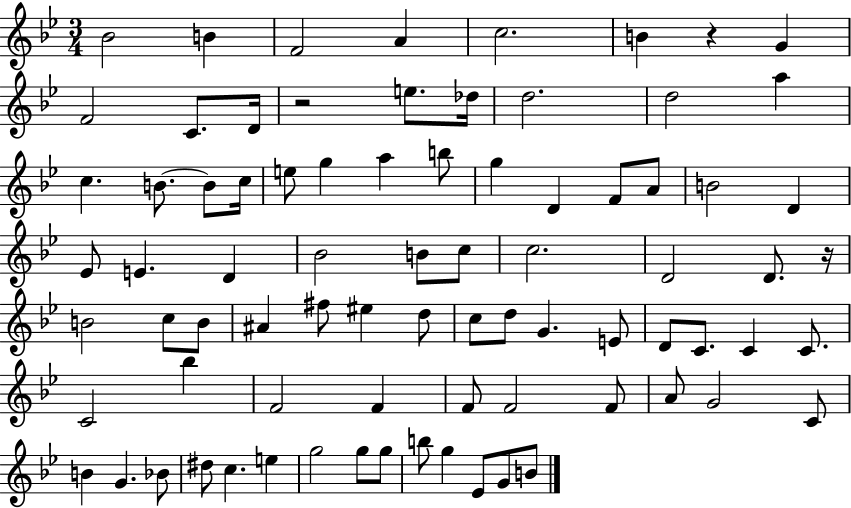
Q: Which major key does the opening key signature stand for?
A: Bb major